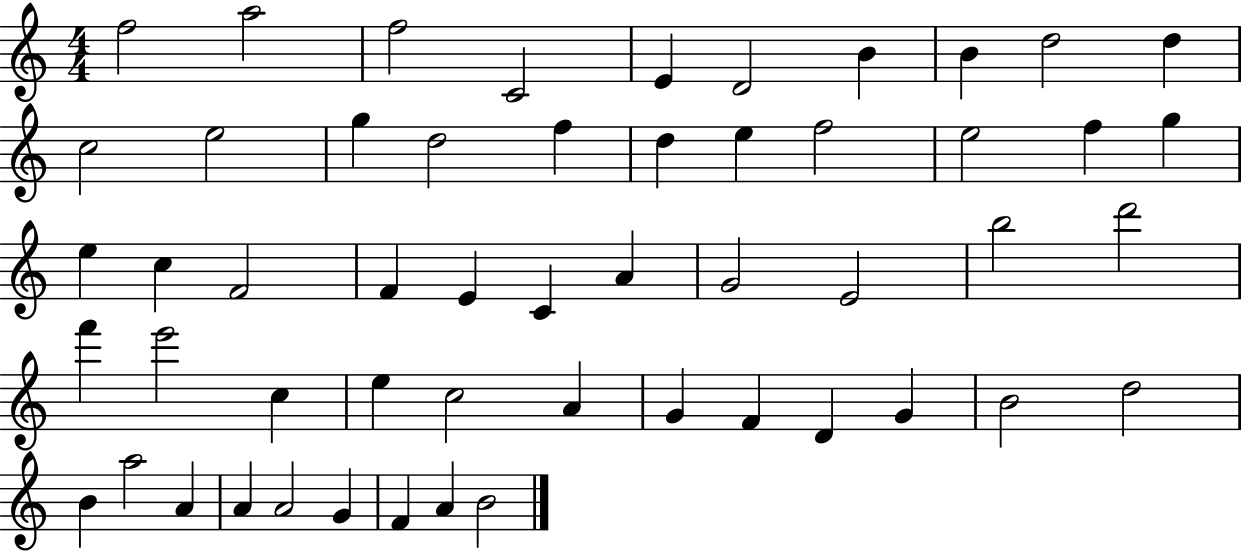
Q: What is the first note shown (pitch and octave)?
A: F5